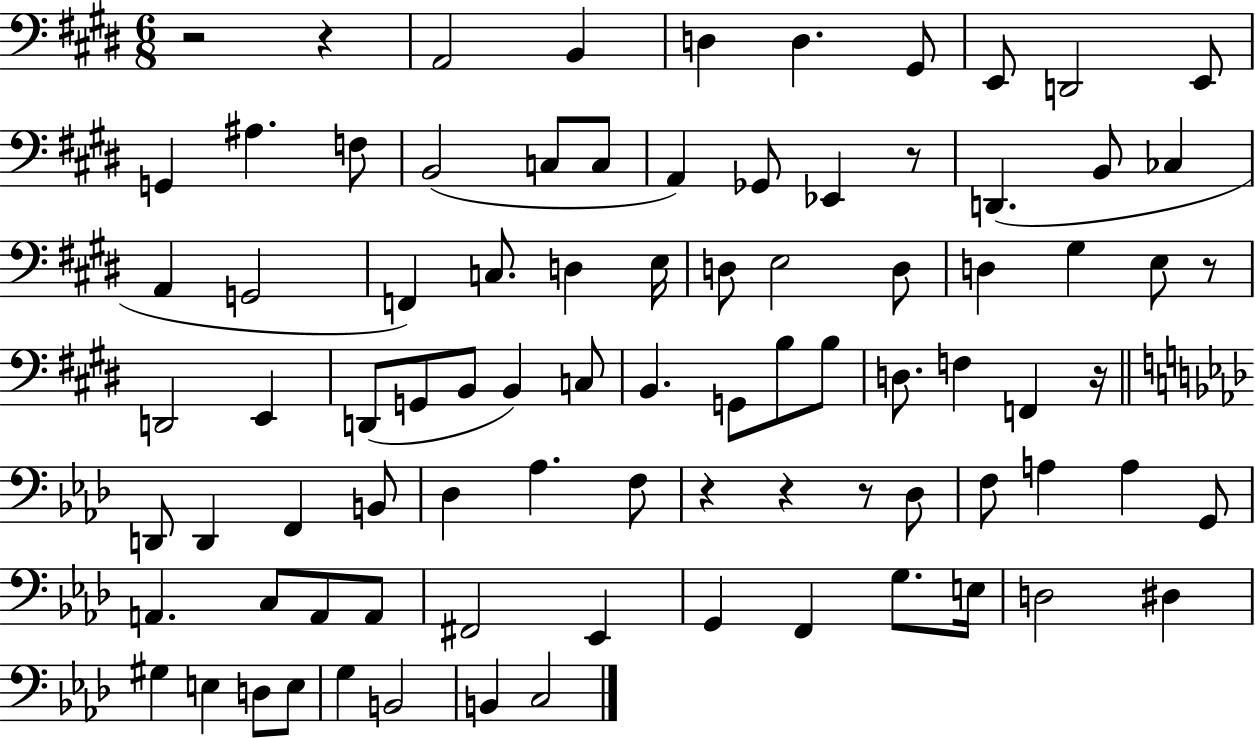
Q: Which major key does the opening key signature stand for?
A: E major